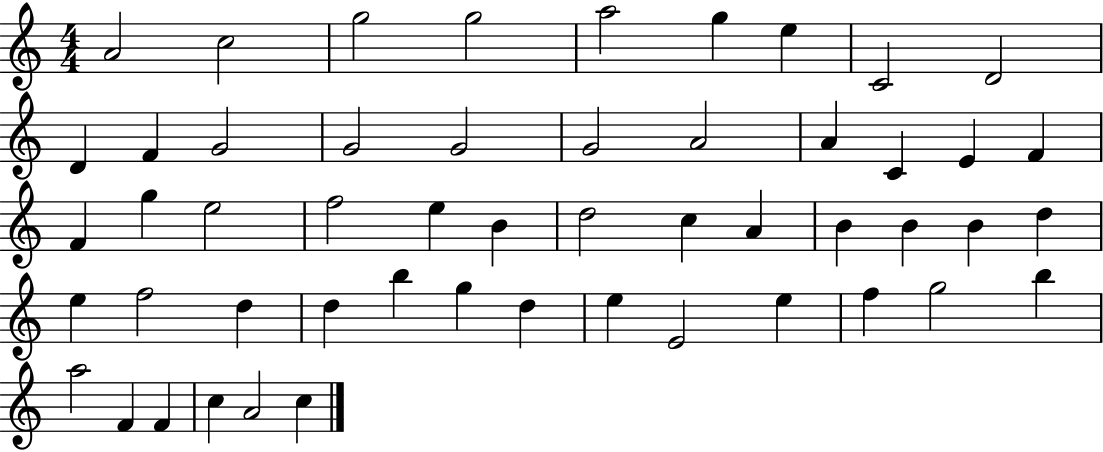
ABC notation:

X:1
T:
M:4/4
L:1/8
K:C
A4 c4 | g4 g4 | a4 g2 e2 | C4 D4 |
D2 F2 G4 | G4 G4 | G4 A4 | A2 C2 E2 F2 |
F2 g2 e4 | f4 e2 B2 | d4 c2 A2 | B2 B2 B2 d2 |
e2 f4 d2 | d2 b2 g2 d2 | e2 E4 e2 | f2 g4 b2 |
a4 F2 F2 | c2 A4 c2 |]